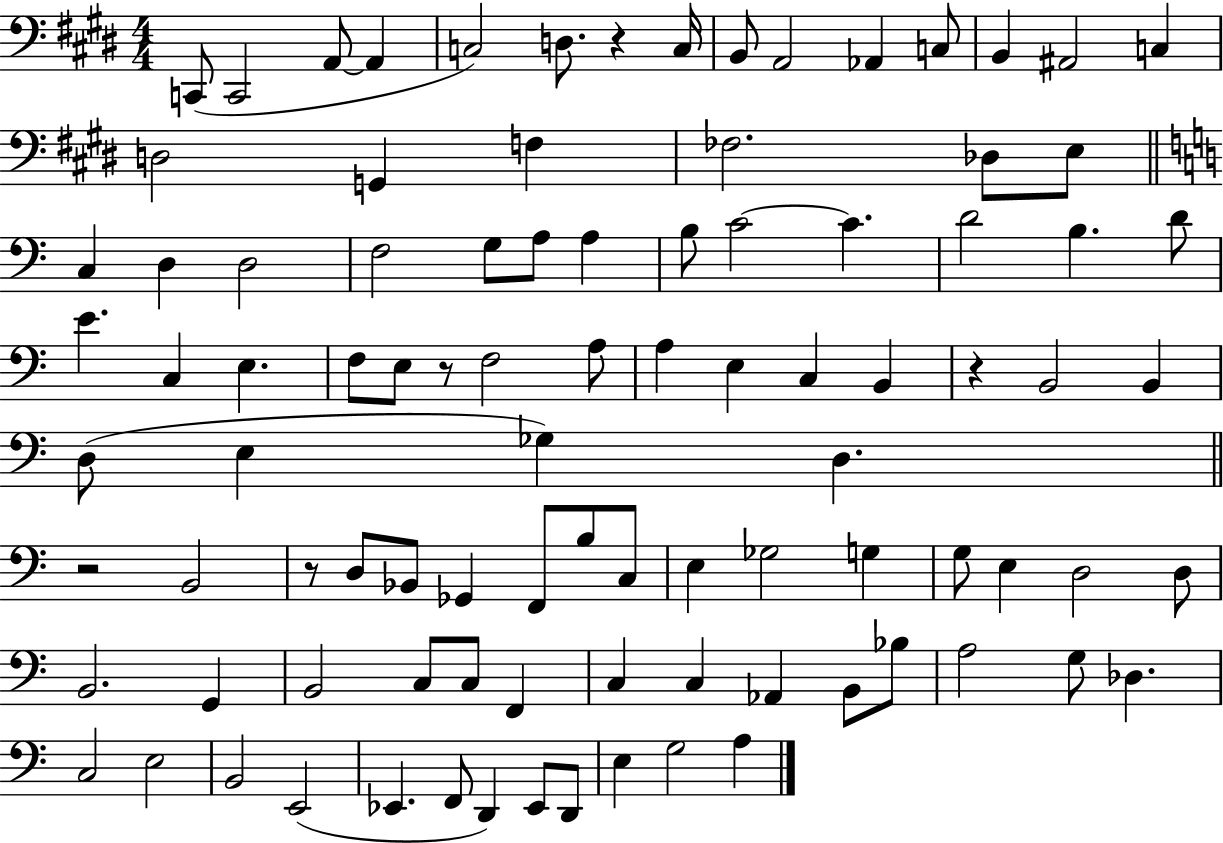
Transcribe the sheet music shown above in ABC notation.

X:1
T:
M:4/4
L:1/8
K:E clef=bass
(=C,, =C,,4 A,,- A,,2 | =C,4) =D,3/2 z2 =C,/2 | B,, A,,4 _A,,2 =C, | B,,2 ^A,,4 =C,2 |
=D,4 =G,,2 =F,2 | _F,6 _D, E, ||
K:C clef=bass
C,2 D,2 D,4 | F,4 G, A, A,2 | B, C4- C3 | D4 B,3 D |
E3 C,2 E,3 | F, E, z F,4 A, | A,2 E,2 C,2 B,,2 | z2 B,,4 B,,2 |
(D, E,2 _G,2) D,3 ||
K:C clef=bass
z4 B,,4 | z D, _B,, _G,,2 F,, =B, C, | E,2 _G,4 =G,2 | G, E,2 D,4 D, |
B,,6 G,,2 | B,,4 C, C, F,,2 | C,2 C,2 _A,,2 B,, _B, | A,4 G, _D,3 |
C,4 E,4 | B,,4 (E,,4 | _E,,3 F,, D,,2) _E,, D,, | E,2 G,4 A,2 |]